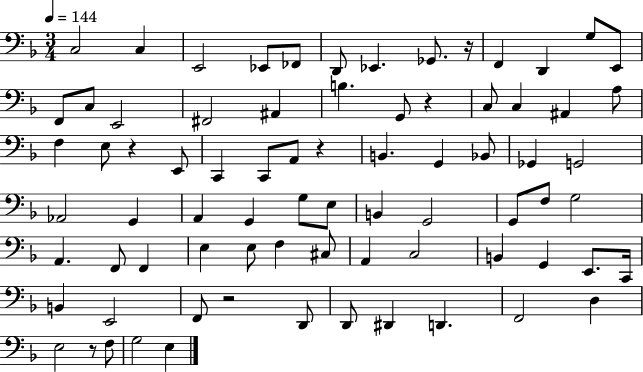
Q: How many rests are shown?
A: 6